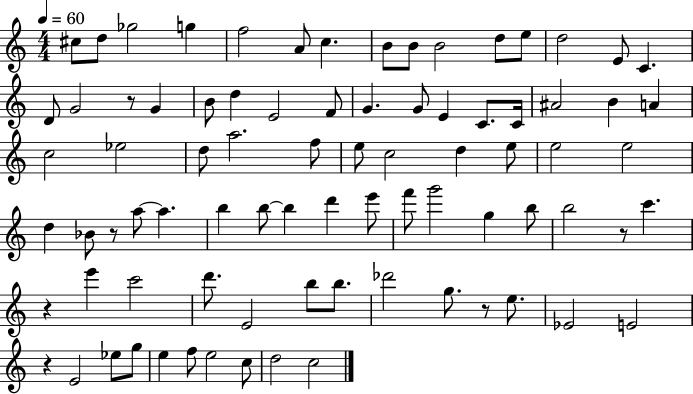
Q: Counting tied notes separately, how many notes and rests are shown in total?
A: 82